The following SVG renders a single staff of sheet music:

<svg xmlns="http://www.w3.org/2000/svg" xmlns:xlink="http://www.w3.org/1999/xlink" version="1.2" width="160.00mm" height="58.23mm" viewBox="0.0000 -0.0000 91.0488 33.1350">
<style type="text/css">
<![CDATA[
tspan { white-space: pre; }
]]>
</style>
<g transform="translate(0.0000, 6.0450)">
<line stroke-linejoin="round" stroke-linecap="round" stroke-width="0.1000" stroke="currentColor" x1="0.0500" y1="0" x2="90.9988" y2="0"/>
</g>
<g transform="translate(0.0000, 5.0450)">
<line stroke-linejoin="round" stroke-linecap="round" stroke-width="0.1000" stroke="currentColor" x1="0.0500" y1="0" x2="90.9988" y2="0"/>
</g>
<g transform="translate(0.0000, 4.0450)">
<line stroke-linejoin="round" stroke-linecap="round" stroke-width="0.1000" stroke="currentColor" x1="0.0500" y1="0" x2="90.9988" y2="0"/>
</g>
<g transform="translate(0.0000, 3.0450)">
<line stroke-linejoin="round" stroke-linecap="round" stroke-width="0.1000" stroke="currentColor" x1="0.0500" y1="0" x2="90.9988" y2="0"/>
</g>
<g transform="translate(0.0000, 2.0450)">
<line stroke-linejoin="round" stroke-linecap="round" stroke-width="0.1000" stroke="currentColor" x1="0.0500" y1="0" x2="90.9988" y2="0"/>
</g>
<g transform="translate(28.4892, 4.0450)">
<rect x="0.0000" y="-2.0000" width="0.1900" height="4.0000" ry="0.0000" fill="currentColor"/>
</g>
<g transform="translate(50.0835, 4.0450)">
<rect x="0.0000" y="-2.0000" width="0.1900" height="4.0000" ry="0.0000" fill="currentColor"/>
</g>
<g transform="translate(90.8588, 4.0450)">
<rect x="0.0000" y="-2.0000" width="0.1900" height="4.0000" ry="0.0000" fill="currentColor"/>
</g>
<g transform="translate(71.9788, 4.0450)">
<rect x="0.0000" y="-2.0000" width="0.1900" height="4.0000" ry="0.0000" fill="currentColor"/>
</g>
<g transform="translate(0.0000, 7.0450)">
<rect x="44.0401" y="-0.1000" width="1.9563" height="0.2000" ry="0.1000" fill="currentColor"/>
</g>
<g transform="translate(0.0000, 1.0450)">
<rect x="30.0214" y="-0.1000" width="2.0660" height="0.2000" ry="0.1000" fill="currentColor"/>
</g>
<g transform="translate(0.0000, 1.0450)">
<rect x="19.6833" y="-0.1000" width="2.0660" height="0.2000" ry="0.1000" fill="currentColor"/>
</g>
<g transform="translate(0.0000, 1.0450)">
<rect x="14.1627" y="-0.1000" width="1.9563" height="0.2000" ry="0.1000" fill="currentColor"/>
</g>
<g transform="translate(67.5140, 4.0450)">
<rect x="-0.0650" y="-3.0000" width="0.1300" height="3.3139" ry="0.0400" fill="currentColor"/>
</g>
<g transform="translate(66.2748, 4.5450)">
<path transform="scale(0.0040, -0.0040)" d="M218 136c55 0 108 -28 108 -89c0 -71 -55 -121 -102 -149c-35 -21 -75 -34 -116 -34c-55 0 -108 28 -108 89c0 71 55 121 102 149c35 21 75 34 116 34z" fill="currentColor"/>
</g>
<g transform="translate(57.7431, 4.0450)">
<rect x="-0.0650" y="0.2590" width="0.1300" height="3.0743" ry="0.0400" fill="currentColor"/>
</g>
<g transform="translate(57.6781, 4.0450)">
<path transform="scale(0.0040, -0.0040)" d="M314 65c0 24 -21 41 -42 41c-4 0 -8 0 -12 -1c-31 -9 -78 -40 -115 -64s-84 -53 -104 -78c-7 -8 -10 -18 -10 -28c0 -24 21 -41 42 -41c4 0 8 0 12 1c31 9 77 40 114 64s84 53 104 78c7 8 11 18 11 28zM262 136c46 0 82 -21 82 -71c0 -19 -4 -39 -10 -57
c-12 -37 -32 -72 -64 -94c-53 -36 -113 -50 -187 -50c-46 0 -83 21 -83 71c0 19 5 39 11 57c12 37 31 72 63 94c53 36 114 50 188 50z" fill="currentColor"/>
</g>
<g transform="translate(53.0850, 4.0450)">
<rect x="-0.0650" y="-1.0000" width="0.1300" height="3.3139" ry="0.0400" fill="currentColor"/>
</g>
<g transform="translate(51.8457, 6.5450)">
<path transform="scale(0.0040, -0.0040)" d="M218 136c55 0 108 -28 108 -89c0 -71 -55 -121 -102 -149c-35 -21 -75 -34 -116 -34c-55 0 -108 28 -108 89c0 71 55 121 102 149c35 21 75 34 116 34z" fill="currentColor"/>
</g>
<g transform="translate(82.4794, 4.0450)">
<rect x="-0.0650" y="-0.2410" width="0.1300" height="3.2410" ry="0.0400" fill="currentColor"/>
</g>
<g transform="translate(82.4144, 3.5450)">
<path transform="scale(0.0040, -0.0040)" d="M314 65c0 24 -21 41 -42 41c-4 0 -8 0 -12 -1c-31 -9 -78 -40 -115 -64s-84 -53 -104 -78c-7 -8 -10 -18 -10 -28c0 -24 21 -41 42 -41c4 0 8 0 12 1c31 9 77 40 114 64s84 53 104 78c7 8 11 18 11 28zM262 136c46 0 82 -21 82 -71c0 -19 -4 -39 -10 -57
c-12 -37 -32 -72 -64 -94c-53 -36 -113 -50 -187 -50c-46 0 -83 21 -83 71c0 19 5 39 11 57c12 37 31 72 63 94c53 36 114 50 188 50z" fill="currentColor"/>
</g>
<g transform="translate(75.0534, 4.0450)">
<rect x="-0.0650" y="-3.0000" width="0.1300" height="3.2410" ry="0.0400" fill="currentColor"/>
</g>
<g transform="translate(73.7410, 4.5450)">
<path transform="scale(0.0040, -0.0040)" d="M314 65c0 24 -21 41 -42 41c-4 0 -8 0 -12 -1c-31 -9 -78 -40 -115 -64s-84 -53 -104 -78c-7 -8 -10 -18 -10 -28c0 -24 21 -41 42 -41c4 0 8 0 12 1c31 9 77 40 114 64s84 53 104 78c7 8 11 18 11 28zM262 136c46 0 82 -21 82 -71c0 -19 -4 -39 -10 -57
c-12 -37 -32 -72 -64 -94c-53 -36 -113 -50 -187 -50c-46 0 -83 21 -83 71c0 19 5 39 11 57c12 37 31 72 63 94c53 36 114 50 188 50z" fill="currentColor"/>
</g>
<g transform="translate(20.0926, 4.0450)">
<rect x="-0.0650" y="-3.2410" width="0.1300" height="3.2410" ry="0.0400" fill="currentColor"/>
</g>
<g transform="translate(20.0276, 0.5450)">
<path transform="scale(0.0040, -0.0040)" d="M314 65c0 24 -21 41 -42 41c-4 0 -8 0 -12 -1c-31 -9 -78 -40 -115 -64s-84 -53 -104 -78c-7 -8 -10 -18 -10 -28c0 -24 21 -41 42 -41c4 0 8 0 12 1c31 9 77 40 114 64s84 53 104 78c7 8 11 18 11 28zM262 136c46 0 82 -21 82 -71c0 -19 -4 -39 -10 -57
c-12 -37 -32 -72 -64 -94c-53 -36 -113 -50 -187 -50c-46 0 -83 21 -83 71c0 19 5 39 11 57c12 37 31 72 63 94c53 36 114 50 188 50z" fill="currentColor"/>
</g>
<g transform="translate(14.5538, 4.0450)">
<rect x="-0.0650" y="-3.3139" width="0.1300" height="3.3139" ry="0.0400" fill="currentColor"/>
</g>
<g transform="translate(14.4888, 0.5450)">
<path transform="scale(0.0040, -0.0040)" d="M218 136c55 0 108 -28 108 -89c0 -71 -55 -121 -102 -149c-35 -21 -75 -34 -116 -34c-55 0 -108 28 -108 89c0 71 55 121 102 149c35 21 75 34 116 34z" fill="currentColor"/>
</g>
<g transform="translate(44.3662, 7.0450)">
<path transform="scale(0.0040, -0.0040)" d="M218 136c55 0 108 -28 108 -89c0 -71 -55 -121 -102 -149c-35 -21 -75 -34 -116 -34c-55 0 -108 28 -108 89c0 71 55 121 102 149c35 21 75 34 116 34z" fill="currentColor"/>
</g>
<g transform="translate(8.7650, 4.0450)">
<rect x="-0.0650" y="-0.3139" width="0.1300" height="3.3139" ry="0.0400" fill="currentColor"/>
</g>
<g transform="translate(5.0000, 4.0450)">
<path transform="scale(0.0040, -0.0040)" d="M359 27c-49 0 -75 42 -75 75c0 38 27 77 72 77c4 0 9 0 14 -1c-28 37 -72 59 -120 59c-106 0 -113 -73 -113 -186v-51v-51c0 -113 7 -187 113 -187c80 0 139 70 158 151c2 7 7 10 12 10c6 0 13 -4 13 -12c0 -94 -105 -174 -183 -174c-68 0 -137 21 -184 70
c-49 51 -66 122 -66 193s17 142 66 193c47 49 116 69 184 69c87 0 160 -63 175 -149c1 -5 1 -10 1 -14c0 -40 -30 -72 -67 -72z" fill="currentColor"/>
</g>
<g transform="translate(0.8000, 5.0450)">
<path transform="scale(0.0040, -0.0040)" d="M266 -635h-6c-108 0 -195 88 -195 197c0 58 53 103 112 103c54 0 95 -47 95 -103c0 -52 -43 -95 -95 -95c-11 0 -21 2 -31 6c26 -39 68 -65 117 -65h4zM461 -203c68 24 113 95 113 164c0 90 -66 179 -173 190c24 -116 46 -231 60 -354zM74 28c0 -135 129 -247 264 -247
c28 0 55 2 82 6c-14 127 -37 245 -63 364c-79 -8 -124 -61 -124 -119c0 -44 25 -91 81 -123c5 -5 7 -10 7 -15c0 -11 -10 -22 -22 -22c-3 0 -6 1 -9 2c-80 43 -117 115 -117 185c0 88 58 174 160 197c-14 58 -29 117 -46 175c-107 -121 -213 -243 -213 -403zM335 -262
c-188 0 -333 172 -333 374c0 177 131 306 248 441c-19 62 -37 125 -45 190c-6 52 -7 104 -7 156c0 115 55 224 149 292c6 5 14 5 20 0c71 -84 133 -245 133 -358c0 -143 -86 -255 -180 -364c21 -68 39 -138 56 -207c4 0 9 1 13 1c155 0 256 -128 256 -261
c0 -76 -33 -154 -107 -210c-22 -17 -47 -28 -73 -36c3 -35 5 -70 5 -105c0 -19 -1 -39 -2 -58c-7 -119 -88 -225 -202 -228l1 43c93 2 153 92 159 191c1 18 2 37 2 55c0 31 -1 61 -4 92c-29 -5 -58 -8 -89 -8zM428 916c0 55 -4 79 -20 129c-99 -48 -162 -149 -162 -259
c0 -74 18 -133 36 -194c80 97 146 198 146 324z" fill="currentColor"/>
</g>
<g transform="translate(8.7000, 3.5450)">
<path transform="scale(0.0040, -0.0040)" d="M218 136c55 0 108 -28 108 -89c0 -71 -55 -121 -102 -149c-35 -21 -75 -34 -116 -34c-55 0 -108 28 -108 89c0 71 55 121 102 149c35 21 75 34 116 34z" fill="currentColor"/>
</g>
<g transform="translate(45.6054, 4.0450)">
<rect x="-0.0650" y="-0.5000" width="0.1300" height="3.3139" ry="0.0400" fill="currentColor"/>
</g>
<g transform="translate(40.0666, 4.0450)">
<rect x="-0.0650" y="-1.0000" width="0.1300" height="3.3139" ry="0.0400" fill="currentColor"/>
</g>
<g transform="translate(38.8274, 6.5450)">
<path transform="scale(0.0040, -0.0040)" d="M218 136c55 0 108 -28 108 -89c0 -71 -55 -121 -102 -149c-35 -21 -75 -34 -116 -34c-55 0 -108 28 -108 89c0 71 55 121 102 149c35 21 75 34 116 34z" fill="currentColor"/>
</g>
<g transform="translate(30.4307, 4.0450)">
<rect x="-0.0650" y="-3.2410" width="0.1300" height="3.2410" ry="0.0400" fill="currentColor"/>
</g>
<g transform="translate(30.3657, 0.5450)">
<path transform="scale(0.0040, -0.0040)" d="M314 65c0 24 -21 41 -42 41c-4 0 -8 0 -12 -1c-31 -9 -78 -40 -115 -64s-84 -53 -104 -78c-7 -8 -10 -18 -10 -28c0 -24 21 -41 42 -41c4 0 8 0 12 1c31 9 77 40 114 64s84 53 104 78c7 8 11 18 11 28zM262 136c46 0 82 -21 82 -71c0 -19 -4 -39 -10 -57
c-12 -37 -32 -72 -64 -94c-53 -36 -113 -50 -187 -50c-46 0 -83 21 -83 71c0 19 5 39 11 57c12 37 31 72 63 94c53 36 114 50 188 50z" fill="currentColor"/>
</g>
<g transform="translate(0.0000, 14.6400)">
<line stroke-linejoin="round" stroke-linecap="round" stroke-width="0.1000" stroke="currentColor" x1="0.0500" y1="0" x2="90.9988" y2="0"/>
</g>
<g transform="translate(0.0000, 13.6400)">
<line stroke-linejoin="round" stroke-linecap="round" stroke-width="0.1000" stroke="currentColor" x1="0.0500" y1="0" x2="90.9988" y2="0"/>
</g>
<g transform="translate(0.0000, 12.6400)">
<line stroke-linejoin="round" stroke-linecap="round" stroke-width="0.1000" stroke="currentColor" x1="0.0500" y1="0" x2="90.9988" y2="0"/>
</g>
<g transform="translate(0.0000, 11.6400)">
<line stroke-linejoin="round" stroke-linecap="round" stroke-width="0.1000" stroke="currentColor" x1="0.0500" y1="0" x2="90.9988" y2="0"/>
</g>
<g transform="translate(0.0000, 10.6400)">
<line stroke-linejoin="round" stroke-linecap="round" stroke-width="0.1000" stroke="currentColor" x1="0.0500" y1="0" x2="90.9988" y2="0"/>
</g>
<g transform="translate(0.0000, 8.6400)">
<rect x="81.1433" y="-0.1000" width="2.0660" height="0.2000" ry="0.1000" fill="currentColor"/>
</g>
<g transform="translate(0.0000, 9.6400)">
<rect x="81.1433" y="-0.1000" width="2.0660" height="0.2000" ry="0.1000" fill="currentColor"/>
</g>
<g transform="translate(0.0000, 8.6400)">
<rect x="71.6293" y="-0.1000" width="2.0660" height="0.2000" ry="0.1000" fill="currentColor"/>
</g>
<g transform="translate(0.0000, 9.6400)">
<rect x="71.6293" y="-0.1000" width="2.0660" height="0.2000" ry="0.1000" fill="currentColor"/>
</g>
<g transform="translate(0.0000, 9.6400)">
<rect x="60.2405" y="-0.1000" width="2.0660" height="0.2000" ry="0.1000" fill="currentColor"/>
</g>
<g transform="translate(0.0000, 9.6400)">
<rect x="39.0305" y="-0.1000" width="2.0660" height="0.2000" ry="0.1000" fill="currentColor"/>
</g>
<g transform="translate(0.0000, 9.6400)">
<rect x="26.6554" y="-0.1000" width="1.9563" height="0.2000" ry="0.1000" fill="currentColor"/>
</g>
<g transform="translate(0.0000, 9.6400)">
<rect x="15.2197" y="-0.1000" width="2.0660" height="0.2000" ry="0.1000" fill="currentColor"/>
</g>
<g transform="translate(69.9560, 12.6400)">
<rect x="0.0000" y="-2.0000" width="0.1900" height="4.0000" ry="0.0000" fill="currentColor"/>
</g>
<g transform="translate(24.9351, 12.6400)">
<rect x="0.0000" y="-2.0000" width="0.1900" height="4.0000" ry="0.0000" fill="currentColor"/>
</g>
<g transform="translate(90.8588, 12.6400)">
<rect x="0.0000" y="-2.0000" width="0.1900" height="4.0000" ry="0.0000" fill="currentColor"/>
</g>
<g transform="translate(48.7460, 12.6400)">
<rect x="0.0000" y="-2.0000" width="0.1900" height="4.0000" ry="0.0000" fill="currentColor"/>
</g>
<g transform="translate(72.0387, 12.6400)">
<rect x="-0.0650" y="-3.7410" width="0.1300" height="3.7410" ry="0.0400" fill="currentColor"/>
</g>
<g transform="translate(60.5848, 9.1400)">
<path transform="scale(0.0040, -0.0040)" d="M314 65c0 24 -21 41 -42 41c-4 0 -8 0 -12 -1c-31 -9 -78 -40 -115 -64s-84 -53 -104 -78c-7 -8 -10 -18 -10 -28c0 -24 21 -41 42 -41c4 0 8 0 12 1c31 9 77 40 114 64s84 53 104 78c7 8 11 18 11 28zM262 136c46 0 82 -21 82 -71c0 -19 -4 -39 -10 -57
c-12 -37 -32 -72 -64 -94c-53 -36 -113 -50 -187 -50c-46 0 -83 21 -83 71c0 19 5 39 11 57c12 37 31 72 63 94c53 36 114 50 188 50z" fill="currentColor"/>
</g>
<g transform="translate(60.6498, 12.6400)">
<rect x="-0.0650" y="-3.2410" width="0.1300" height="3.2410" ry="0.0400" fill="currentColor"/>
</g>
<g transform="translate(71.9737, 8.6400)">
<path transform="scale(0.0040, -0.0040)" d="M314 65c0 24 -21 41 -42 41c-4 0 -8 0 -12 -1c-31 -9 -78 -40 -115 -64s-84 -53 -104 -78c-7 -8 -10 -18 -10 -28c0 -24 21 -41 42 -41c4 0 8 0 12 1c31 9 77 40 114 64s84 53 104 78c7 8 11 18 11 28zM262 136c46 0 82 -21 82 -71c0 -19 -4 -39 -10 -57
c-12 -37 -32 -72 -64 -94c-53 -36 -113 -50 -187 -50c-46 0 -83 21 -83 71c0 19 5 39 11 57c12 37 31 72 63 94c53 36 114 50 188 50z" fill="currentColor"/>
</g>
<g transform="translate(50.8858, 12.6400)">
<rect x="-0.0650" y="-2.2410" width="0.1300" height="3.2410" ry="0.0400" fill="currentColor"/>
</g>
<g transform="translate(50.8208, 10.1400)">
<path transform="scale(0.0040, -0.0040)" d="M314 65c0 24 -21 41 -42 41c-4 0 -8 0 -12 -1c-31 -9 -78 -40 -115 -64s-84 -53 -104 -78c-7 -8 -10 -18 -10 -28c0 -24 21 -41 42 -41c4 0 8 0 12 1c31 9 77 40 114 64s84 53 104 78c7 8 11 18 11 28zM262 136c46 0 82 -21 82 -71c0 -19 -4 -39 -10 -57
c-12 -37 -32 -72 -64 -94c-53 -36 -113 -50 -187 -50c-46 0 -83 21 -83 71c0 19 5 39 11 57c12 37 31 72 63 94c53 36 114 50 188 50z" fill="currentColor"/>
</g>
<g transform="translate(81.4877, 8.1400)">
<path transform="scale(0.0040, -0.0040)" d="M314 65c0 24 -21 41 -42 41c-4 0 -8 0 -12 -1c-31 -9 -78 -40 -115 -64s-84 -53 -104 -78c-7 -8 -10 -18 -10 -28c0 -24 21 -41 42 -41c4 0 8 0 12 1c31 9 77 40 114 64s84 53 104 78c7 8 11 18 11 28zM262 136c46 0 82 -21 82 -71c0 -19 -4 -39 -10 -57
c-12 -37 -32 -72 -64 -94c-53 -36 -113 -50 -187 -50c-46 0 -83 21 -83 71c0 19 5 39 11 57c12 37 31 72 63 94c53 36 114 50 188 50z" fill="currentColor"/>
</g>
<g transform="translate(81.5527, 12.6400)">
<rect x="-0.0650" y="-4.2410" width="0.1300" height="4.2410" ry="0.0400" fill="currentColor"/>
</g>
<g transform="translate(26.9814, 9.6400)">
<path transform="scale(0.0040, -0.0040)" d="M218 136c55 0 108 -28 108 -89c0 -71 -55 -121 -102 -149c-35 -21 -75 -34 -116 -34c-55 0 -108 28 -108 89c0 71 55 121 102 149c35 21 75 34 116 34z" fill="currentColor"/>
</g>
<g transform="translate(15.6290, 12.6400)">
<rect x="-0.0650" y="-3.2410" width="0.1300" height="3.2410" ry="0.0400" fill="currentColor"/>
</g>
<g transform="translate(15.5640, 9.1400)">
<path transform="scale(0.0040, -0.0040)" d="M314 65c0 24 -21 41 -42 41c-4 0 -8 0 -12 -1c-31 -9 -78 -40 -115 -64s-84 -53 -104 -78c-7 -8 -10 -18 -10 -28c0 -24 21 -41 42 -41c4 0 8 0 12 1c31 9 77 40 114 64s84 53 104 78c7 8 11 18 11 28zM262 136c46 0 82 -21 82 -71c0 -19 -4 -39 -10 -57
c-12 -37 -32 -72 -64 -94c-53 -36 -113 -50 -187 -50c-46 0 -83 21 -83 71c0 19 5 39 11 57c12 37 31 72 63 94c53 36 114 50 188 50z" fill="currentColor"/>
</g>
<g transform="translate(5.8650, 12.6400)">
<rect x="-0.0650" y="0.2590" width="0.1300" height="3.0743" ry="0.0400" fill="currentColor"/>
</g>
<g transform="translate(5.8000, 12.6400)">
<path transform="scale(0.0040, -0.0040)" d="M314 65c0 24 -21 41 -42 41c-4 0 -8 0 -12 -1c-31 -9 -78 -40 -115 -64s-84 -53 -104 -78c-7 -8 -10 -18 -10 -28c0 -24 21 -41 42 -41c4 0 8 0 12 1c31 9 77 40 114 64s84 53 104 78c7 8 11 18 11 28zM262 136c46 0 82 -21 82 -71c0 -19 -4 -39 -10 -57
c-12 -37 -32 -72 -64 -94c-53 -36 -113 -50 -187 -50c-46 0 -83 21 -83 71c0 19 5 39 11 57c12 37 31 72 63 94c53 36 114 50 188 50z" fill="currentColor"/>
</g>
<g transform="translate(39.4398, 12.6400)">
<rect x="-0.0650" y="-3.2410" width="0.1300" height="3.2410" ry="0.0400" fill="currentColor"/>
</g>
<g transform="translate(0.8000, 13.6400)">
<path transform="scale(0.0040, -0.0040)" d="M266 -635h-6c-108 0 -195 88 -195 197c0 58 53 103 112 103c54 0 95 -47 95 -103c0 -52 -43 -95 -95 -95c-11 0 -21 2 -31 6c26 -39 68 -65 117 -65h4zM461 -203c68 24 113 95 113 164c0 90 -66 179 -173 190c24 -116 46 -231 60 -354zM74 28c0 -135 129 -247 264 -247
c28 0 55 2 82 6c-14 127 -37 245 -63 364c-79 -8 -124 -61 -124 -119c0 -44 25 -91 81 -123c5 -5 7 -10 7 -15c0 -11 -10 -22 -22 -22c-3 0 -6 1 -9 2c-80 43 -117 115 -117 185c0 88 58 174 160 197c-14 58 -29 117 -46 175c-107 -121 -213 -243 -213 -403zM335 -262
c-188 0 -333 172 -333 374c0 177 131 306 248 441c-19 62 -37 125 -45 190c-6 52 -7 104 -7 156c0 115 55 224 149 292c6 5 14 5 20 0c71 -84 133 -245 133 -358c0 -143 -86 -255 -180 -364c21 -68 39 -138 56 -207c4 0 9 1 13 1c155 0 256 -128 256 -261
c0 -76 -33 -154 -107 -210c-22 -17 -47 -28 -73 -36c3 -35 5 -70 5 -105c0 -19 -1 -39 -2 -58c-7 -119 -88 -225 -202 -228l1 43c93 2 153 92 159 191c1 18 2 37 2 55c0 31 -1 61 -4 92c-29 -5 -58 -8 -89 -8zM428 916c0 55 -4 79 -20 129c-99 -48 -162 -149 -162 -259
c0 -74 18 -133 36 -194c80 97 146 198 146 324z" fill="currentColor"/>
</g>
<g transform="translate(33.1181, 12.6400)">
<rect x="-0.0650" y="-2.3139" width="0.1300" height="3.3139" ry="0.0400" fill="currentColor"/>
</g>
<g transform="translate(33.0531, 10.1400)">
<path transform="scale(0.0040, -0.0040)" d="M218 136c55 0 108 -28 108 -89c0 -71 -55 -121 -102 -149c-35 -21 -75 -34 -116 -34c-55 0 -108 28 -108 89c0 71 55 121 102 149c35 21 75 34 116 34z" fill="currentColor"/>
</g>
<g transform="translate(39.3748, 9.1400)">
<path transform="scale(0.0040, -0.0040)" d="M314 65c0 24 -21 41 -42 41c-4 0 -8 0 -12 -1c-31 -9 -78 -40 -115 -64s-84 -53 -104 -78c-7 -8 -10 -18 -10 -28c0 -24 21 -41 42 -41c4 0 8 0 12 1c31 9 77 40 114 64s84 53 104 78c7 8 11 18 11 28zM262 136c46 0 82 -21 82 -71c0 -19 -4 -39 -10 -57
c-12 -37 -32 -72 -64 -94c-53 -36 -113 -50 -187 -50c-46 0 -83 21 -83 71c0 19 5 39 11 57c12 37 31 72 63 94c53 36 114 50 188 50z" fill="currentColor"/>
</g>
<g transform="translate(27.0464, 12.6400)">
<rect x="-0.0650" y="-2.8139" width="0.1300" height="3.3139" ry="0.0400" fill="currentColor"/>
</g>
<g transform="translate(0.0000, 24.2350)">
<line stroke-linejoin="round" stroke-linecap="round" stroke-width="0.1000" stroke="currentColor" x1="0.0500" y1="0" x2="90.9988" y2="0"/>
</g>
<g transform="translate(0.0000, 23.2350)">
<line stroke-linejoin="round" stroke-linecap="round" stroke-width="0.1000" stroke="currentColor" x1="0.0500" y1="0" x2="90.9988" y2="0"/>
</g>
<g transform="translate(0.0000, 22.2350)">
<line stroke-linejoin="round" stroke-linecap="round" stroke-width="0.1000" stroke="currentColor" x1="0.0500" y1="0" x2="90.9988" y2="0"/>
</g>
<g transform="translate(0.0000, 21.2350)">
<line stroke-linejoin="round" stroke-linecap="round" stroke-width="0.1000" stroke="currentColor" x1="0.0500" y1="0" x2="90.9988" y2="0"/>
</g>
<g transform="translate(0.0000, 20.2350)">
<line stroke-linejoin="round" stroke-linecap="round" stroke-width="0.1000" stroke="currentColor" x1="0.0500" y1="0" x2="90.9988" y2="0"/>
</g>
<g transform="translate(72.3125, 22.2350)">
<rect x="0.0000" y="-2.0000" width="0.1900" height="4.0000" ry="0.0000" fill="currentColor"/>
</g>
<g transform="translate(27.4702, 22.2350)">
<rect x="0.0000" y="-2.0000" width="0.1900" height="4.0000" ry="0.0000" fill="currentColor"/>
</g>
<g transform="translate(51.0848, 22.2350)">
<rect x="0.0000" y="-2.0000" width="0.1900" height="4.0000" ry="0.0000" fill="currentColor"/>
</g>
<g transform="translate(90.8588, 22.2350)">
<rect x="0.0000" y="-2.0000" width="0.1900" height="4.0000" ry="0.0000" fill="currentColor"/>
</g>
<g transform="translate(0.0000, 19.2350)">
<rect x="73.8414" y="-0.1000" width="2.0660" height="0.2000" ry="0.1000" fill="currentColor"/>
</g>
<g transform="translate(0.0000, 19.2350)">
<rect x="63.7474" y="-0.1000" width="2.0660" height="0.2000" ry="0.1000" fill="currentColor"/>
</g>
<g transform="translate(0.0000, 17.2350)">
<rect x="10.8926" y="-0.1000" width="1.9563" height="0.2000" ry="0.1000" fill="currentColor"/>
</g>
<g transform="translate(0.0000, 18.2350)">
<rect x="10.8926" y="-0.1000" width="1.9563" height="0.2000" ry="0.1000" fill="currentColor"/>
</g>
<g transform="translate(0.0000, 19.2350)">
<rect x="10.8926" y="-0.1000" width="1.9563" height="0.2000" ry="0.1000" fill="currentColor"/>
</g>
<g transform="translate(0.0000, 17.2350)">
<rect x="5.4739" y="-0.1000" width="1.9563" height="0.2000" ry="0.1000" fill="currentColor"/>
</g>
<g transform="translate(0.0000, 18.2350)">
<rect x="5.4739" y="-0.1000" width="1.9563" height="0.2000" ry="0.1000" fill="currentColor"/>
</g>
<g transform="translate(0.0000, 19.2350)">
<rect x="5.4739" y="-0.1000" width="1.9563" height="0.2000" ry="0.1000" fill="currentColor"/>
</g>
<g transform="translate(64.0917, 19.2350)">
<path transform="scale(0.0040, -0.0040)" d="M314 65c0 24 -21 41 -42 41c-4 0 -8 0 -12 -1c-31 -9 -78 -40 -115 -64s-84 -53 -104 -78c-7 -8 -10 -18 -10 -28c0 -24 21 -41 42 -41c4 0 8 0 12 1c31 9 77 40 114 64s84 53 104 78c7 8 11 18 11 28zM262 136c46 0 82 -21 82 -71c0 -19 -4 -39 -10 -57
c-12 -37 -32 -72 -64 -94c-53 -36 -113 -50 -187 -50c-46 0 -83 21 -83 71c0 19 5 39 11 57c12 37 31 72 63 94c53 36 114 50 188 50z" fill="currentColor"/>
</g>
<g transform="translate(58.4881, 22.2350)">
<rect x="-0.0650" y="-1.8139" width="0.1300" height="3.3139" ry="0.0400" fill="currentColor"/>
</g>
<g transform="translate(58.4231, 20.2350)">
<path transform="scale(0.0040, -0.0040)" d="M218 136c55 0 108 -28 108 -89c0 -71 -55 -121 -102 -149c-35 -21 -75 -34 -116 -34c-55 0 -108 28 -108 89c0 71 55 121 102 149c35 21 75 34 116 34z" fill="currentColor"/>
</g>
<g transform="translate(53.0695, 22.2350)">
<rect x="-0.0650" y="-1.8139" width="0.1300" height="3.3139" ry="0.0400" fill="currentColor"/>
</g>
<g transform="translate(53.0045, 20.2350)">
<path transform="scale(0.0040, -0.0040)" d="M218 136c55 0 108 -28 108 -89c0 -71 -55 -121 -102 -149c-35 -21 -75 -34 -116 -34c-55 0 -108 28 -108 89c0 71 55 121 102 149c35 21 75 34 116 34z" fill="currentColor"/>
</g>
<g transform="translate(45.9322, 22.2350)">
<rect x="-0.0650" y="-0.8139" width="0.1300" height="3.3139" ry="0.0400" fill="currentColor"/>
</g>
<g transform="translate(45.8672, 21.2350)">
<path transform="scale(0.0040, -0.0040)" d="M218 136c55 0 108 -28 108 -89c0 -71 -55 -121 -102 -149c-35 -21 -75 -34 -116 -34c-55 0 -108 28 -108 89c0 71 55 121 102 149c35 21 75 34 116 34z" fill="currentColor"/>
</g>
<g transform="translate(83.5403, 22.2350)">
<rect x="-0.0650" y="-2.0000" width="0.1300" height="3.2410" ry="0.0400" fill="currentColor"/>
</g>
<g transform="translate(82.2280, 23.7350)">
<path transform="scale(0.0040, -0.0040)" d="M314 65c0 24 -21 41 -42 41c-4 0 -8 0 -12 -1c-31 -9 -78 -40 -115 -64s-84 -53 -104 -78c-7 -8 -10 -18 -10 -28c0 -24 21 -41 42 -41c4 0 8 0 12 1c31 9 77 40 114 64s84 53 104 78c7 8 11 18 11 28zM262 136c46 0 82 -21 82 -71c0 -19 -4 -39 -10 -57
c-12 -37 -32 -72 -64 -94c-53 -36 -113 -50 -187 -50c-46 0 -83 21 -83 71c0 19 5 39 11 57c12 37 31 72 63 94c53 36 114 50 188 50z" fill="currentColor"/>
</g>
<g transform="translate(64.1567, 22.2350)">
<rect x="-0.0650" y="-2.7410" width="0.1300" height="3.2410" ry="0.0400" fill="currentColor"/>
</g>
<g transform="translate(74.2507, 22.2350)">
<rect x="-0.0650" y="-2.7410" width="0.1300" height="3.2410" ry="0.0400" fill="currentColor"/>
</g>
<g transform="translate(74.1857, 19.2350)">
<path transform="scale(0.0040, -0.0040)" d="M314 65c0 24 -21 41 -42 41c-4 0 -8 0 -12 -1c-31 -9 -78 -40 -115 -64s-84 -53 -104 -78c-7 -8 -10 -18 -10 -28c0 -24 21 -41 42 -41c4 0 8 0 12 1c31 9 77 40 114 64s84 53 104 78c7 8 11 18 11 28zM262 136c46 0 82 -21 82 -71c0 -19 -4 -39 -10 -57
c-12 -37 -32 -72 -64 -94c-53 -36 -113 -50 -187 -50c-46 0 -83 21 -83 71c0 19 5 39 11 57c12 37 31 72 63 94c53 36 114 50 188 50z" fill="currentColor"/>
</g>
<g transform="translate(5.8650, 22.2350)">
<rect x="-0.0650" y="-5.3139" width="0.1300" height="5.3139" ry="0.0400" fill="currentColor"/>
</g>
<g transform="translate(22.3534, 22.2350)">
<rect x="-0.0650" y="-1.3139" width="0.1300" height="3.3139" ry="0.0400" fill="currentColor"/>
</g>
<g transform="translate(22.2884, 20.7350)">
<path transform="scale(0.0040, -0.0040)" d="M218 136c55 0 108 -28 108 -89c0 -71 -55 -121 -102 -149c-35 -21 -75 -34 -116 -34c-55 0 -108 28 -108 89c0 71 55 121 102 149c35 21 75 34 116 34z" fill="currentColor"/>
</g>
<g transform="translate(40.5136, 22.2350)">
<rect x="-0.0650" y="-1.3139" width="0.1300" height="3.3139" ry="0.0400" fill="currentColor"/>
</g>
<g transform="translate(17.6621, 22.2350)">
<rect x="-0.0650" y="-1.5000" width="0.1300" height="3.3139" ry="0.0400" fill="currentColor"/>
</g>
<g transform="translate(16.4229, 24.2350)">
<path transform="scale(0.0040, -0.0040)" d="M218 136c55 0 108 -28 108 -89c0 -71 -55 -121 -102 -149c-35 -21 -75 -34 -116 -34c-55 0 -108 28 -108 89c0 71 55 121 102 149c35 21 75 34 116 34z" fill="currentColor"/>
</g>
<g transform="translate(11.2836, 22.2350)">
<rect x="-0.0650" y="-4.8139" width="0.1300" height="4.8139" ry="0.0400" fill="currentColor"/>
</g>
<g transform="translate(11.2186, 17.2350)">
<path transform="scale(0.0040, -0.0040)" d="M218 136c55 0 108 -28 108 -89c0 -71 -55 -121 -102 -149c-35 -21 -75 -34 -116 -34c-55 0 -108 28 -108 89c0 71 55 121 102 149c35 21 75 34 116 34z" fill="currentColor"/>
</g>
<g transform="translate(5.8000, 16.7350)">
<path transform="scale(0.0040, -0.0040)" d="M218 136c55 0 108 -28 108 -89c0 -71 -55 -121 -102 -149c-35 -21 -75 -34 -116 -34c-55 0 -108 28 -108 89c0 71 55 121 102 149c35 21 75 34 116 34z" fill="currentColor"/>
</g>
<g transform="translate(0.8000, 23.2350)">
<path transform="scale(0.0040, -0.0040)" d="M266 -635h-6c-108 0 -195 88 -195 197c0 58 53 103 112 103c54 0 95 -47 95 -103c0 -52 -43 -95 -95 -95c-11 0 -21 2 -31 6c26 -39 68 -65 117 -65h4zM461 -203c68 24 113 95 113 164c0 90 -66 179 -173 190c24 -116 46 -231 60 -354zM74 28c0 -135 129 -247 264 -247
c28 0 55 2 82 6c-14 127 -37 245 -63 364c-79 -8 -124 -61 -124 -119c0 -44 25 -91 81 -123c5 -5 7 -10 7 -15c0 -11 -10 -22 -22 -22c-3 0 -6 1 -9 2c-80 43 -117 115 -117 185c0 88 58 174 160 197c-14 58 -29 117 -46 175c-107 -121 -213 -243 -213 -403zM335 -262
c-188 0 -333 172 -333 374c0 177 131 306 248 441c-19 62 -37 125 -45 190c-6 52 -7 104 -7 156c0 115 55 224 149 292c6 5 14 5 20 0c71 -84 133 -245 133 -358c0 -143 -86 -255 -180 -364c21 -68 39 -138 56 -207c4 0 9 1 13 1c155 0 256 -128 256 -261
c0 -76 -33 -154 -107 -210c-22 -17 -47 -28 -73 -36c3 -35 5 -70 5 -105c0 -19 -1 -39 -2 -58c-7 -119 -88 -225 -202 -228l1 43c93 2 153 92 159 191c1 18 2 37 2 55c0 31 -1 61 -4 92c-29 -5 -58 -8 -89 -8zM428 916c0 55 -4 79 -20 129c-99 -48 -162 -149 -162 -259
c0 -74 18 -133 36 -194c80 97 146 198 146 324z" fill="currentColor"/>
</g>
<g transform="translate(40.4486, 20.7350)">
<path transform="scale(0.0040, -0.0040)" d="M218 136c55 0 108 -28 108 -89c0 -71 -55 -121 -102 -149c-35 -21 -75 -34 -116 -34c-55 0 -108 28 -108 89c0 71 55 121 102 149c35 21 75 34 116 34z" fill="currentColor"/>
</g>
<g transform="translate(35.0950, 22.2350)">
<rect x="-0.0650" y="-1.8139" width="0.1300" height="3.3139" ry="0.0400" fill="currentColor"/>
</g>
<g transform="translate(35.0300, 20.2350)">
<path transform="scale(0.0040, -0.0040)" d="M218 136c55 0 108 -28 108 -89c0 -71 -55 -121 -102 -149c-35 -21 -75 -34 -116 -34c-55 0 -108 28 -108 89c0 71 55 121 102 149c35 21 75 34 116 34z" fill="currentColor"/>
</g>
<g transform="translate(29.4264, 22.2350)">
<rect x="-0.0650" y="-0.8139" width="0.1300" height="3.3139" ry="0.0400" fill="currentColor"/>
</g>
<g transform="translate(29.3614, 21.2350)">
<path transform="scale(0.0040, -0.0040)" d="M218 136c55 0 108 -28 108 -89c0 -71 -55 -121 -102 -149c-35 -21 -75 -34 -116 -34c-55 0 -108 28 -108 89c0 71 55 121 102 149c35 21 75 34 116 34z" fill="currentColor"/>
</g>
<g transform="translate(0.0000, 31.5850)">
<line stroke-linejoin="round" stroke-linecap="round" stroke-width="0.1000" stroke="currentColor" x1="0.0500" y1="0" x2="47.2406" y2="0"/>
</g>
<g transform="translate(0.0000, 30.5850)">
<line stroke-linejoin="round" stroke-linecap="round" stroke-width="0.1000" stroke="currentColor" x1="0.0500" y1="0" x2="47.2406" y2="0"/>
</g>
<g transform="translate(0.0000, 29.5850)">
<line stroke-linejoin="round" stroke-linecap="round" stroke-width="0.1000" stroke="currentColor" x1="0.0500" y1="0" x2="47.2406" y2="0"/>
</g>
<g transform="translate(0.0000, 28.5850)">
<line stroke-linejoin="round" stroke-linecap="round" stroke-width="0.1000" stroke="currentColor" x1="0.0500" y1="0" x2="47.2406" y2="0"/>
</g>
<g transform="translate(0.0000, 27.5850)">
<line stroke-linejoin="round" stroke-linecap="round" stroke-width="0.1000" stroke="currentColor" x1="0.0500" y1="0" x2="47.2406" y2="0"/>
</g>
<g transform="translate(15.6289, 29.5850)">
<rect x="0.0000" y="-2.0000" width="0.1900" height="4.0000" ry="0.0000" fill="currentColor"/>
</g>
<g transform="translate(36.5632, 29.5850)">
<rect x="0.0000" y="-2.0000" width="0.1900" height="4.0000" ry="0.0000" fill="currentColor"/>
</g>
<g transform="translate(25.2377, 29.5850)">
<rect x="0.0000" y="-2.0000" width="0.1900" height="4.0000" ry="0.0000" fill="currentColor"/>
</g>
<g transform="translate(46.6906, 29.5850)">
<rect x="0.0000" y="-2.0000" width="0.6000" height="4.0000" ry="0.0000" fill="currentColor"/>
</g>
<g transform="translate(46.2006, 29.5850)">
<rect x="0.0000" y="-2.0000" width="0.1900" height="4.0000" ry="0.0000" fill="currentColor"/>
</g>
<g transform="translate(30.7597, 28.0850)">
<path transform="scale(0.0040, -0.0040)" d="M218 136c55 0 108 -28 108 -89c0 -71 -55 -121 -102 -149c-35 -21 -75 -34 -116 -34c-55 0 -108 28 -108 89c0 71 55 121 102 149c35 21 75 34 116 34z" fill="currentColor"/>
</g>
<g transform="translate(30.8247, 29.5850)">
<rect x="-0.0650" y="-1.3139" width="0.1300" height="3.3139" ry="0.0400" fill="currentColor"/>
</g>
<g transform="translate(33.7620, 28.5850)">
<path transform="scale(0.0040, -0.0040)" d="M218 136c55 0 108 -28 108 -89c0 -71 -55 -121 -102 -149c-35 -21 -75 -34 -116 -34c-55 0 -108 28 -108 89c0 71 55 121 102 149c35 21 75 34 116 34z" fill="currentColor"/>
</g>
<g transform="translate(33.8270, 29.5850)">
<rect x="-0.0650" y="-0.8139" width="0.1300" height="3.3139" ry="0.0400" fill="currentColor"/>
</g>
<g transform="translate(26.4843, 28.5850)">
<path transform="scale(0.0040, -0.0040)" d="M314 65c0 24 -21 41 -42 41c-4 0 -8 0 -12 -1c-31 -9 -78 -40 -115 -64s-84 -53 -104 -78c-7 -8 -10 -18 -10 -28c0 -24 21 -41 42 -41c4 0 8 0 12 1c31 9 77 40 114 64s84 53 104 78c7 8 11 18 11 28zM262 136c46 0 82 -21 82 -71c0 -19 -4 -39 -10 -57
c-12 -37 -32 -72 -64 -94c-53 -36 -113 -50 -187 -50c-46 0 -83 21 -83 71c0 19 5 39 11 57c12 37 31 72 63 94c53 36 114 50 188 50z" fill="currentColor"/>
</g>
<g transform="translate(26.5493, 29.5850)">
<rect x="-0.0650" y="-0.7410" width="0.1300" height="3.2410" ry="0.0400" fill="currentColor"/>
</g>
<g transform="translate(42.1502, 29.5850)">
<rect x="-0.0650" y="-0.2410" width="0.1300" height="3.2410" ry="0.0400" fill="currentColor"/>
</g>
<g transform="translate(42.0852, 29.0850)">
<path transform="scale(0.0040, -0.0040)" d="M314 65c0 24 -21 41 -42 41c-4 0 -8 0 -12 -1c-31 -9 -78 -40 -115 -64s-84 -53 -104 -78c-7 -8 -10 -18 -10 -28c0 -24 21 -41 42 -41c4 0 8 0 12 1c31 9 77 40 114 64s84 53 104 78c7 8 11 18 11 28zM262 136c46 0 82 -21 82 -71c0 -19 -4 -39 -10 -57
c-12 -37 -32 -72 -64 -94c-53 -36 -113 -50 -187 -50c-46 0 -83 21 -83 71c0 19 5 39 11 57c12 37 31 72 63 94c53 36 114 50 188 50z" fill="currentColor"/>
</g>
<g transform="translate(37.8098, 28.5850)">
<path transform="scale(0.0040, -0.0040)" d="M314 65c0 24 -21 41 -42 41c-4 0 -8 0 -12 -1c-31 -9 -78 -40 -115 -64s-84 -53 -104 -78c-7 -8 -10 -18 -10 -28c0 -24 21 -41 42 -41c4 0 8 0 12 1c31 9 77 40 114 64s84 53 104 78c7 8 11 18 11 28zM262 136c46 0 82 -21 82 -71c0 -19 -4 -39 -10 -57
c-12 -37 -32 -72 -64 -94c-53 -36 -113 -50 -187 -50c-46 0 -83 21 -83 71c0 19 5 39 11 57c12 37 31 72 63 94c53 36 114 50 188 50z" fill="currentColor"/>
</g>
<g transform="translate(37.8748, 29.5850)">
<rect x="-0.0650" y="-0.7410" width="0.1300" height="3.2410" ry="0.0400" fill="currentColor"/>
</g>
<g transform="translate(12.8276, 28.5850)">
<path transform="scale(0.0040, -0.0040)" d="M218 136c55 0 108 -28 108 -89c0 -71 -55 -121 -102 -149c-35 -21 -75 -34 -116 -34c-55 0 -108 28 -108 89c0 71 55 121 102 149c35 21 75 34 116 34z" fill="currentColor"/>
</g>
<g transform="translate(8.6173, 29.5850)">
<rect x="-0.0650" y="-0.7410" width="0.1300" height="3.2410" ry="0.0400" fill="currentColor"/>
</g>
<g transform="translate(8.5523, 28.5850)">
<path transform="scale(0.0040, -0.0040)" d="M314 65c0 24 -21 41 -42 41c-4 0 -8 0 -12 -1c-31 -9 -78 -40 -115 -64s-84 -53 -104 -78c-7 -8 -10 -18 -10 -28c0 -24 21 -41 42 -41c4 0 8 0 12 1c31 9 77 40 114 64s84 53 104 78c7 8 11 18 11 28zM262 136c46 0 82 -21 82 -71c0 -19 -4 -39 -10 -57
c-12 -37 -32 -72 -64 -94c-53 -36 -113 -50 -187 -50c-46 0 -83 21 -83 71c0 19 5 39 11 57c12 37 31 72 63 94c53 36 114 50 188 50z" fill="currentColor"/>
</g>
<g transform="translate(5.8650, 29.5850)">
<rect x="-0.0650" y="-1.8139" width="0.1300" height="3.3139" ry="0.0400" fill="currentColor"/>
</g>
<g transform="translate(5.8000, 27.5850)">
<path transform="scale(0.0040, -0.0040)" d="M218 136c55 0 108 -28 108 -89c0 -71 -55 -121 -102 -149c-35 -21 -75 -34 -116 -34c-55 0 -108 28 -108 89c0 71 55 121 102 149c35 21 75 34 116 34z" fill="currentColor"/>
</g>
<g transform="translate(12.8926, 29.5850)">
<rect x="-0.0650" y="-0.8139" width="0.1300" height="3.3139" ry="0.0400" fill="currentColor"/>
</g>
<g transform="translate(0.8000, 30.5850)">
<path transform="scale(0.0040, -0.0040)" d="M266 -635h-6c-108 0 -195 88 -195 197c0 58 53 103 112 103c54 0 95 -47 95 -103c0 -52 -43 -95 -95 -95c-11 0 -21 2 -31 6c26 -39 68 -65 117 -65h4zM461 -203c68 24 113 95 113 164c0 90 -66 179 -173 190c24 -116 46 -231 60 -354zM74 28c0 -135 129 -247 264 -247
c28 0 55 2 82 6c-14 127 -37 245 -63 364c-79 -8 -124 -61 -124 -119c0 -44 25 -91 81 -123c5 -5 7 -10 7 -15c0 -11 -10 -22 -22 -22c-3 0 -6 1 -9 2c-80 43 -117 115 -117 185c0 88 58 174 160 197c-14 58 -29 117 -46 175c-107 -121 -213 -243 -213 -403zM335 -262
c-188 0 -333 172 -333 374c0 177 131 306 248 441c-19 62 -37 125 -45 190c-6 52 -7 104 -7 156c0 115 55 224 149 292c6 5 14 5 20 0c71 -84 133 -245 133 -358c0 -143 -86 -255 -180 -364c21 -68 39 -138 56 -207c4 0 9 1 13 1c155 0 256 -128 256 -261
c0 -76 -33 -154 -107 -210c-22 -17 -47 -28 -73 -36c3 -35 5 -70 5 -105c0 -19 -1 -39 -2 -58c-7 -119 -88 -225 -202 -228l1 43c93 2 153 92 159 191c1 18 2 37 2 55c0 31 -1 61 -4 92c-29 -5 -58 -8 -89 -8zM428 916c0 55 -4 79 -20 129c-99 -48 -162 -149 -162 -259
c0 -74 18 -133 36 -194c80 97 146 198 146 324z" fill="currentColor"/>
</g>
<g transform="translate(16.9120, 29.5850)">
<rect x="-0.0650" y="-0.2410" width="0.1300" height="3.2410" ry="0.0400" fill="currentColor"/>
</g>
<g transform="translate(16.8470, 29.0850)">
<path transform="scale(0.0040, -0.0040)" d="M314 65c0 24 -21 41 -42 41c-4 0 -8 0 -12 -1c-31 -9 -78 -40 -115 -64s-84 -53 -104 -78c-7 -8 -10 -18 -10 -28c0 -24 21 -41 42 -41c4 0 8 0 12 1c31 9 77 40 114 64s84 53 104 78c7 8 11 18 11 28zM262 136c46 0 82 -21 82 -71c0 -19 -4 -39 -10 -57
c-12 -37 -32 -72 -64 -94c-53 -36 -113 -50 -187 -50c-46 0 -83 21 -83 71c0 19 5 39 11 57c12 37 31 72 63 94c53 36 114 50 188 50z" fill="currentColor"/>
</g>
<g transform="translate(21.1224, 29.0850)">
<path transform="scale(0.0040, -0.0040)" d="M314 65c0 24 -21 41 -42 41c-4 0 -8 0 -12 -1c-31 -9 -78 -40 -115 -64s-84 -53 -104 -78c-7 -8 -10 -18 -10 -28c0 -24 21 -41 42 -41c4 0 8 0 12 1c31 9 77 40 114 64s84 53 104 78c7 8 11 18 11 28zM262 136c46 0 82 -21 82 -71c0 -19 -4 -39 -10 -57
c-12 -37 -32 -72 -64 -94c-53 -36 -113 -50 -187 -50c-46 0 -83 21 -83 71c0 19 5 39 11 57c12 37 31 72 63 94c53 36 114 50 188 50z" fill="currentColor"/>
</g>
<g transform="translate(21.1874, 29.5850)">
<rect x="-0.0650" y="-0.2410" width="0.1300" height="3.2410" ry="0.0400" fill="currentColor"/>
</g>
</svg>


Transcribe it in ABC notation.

X:1
T:
M:C
L:1/8
K:C
c2 b2 b4 | b4 D2 C2 | D2 B4 A2 | A4 c4 |
B4 b4 | a2 g2 b4 | g4 b4 | c'4 d'4 |
f'2 e'2 E2 e2 | d2 f2 e2 d2 | f2 f2 a4 | a4 F4 |
f2 d4 d2 | c4 c4 | d4 e2 d2 | d4 c4 |]